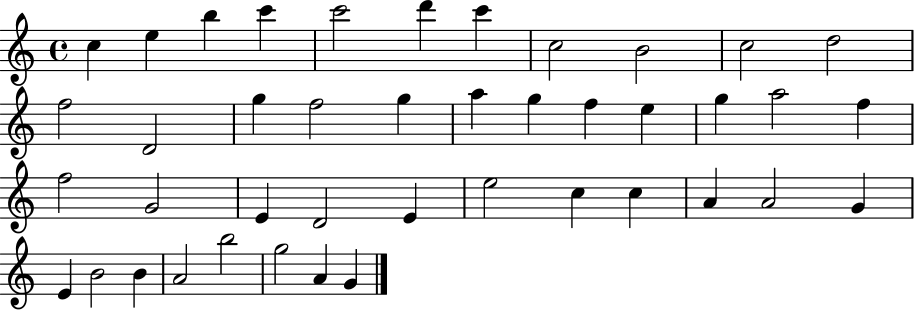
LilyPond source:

{
  \clef treble
  \time 4/4
  \defaultTimeSignature
  \key c \major
  c''4 e''4 b''4 c'''4 | c'''2 d'''4 c'''4 | c''2 b'2 | c''2 d''2 | \break f''2 d'2 | g''4 f''2 g''4 | a''4 g''4 f''4 e''4 | g''4 a''2 f''4 | \break f''2 g'2 | e'4 d'2 e'4 | e''2 c''4 c''4 | a'4 a'2 g'4 | \break e'4 b'2 b'4 | a'2 b''2 | g''2 a'4 g'4 | \bar "|."
}